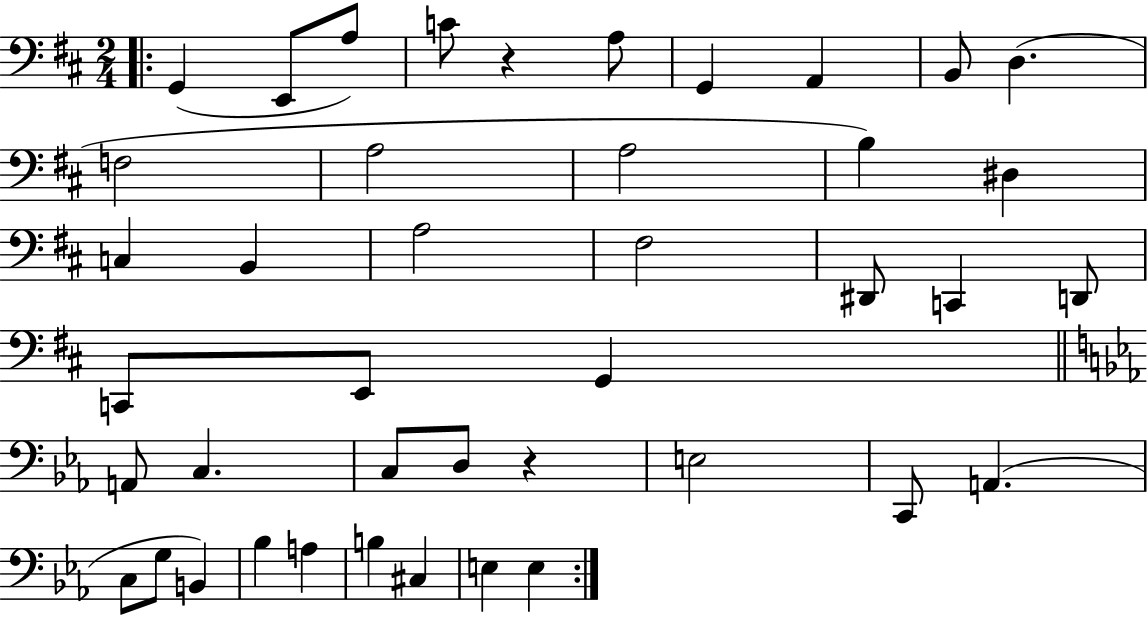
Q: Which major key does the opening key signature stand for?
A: D major